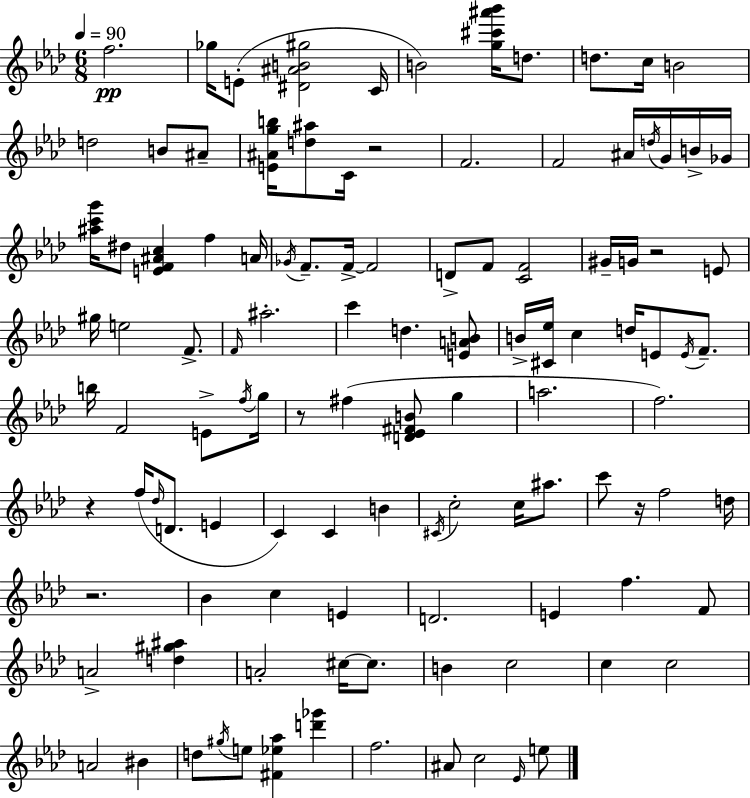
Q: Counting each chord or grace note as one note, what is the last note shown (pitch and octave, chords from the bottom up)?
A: E5